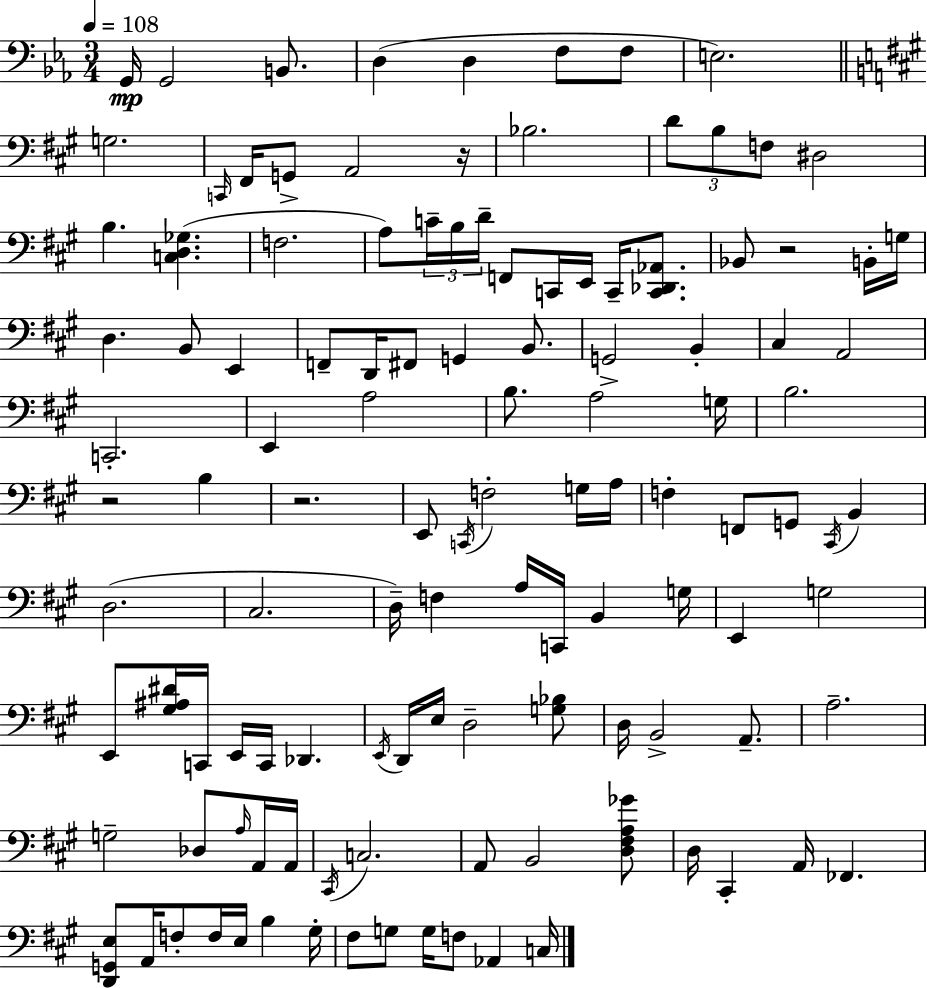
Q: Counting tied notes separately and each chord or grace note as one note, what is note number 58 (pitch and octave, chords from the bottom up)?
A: A3